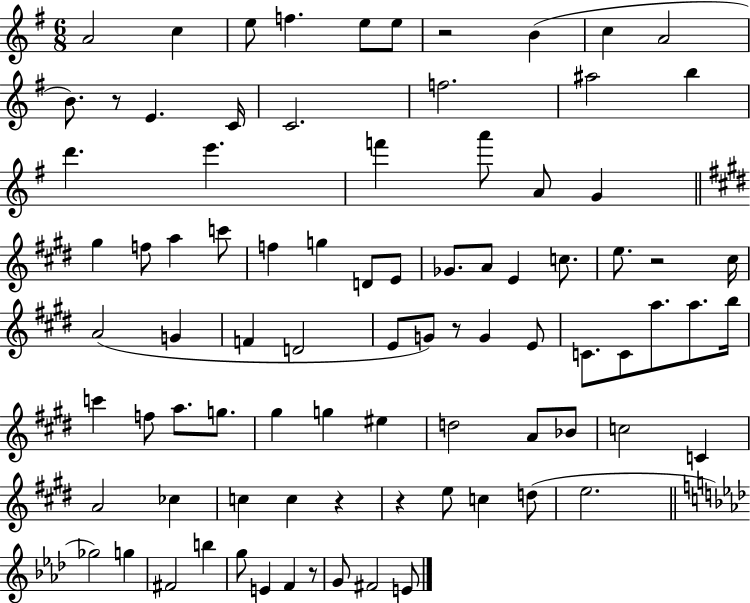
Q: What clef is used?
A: treble